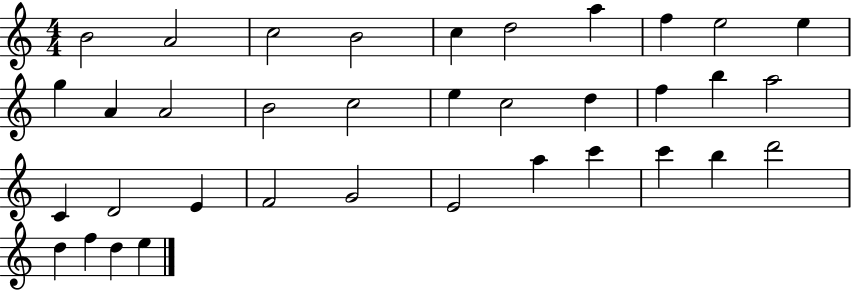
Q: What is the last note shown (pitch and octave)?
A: E5